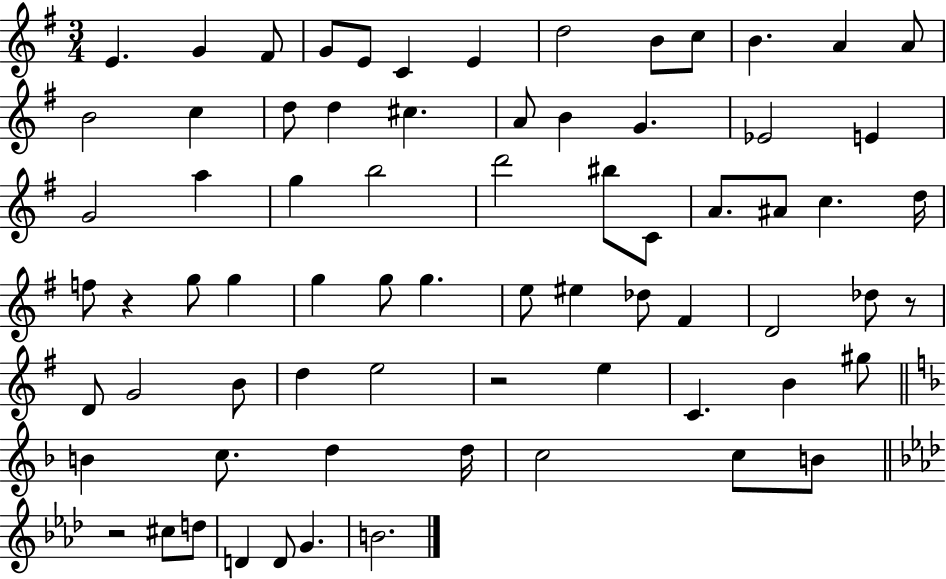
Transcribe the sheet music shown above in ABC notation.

X:1
T:
M:3/4
L:1/8
K:G
E3 G2 F | G E C2 E2 | d4 B c | B3 A2 A |
B4 c2 | d d2 ^c3 | A B2 G3 | _E4 =E2 |
G4 a2 | g2 b4 | d'4 ^b C | A3/2 ^A c3 d/2 |
=f z2 g g2 | g2 g g3 | e ^e2 _d F2 | D4 _d z |
D G4 B | d2 e4 | z4 e2 | C3 B2 ^g ||
K:Dm
=B2 c3/2 d2 d/2 | c4 c =B ||
K:Ab
z4 ^c =d | =D2 =D G3 | =B6 |]